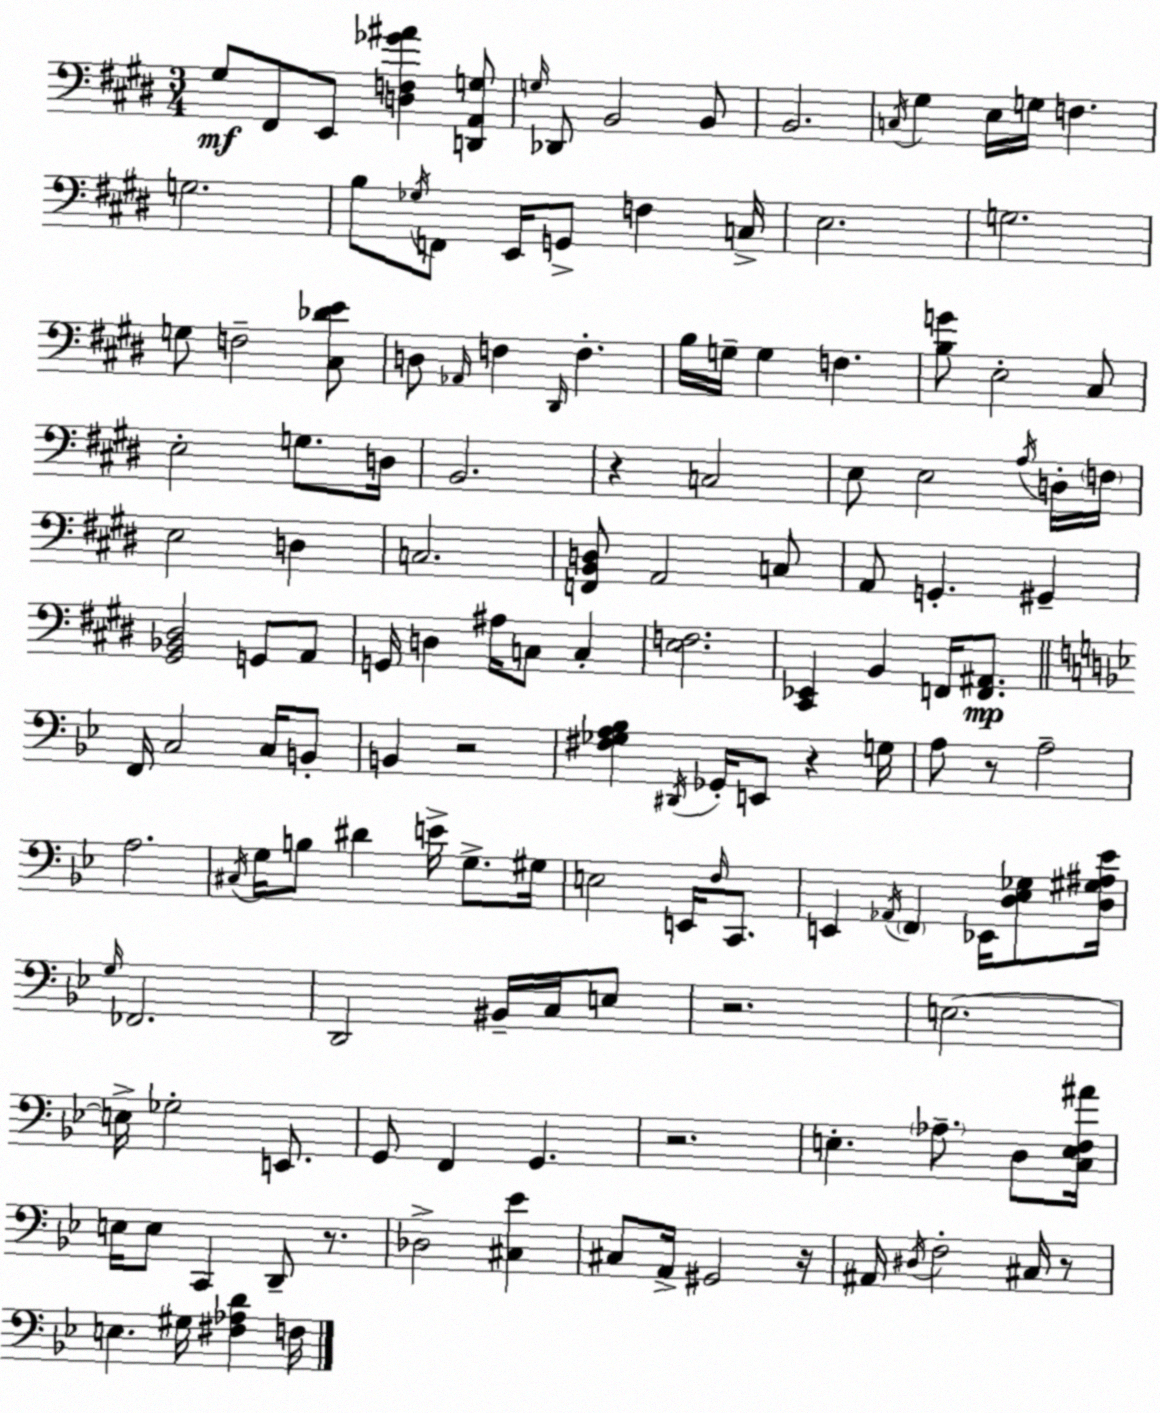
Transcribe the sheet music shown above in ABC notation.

X:1
T:
M:3/4
L:1/8
K:E clef=bass
!mf!G, F,, E,, [=D,=F,_G^A]2 [=D,,=A,,=G,] | {=G,/2} _D,, B,,4 B,, | B,,6 | {/=C,/2} G,2 E,/2 =G,/2 =F,3 |
=G,6 | B, {/_G,/2} =F,, E,,/2 !accent!=G,, =F,2 !accent!=C,/2 | E,6 | =G,6 |
=G, !tenuto!=F,4 [C,_DE] | =D, {_A,,/2} =F,2 {^D,,/2} .=F,3 | B,/2 !tenuto!=G,/2 =G,2 =F,3 | [B,=G] .E,4 C, |
.E,4 =G,3/2 =D,/2 | B,,6 | z2 =C,4 | E, E,4 {/A,/2} .=D,/2 =F,/2 |
E,4 =D,2 | =C,6 | [=F,,B,,=D,] A,,4 =C, | A,, .=G,,3 !tenuto!^G,,2 |
[G,,_B,,D,]4 =G,, A,, | =G,,/2 =D,2 ^A,/2 =C, .=C,2 | [E,=F,]6 | [C,,_E,,]2 B,,2 =F,,/2 !mp![=F,,^A,,]3/2 ||
K:Bb clef=bass
F,,/2 C,4 C,/2 .=B,, | =B,,2 z4 | [^F,_G,A,B,]2 {/^D,,/2} ._G,,/2 =E,, z2 =G,/2 | A, z !tenuto!A,4 |
A,6 | {/^C,/2} G,/2 =B, ^D2 !accent!=E/2 !accent!G,3/2 ^G,/2 | =E,4 =E,,/2 {F,/2} C,,3/2 | =E,,2 {/_A,,/2} F,,2 _E,,/2 [D,_E,_G,] [D,^G,^A,_E]/2 |
{G,/2} _F,,6 | D,,4 !tenuto!^B,,/2 C,/2 =E, | z6 | =E,6- |
!accent!=E,/2 ._G,4 =E,,3/2 | G,, F,,2 G,,3 | z6 | .=E,3 !tenuto!_A,3/2 D, [C,=E,F,^A]/2 |
=E,/2 =E, C,,2 !tenuto!D,, z3/2 | !accent!_D,4 [^C,E]2 | ^C, !accent!A,,/2 ^G,,4 z/2 | ^A,,/2 {/^D,/2} .F,4 ^C,/2 z |
=E,3 ^G,/2 [^F,_A,D]2 =F,/2 |]